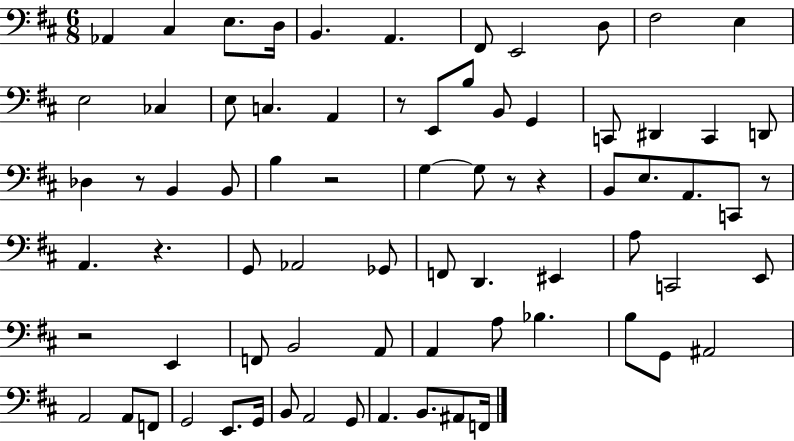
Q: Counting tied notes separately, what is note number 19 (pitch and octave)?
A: B2